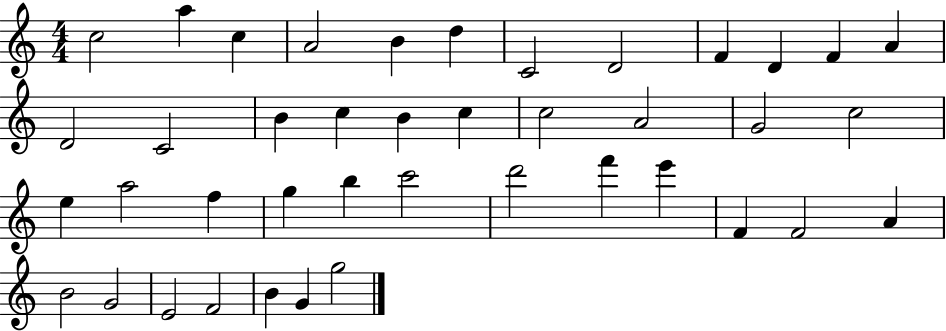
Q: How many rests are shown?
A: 0